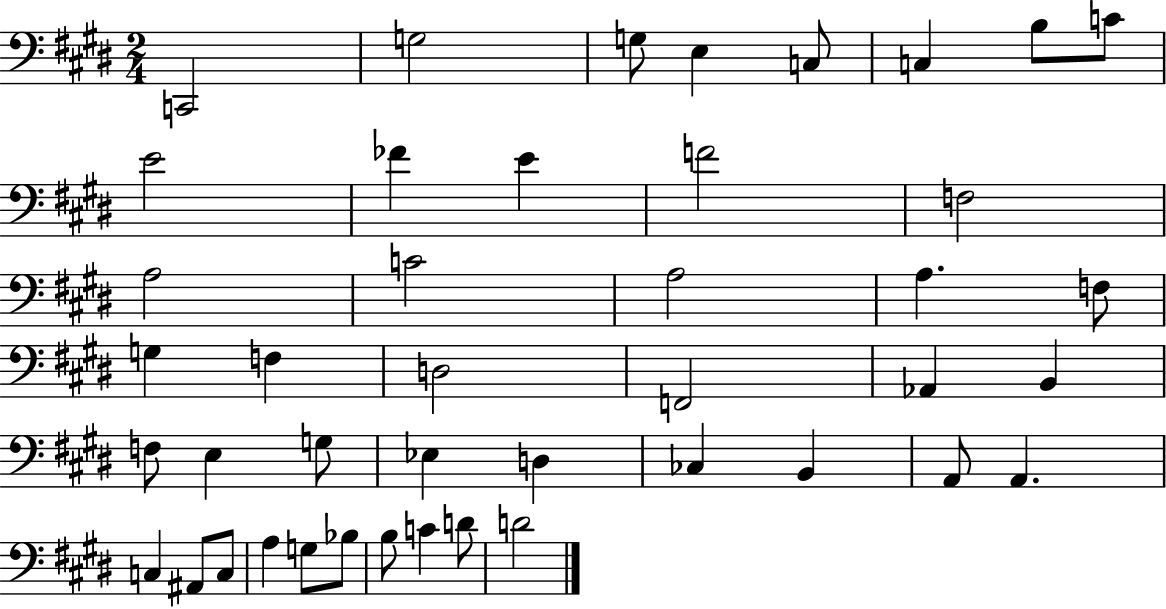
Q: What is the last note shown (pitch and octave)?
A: D4